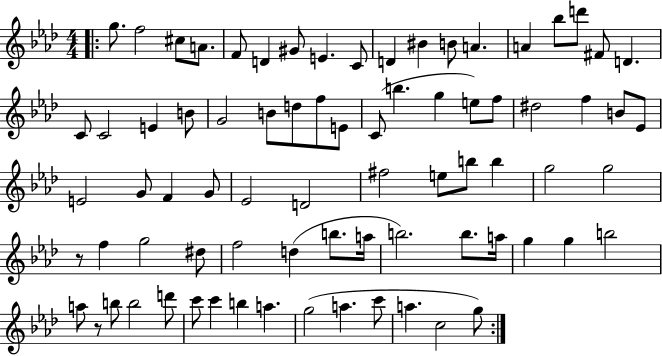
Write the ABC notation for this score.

X:1
T:
M:4/4
L:1/8
K:Ab
|: g3/2 f4 ^c =A3/2 | F =D2 ^G =E3 C | =D2 ^B2 =B =A3 | =A2 b =d' ^F =D3 |
C C4 =E2 =B | G4 =B =d f =E | (C =b3 g2 =e) f | ^d4 f2 =B E |
=E4 G F2 G | E4 =D4 | ^f4 =e =b =b2 | g4 g4 |
z f2 g4 ^d | f4 (=d2 =b3/2 =a/2 | =b6) =b3/2 =a/2 | g2 g2 =b4 |
=a z =b =b4 =d' | c' c'2 =b2 =a3 | (g4 =a3 c' | =a3 c4 g) :|